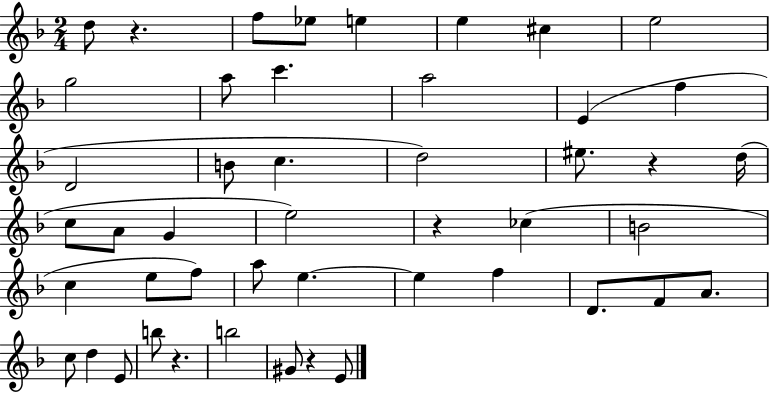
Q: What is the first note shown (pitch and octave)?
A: D5